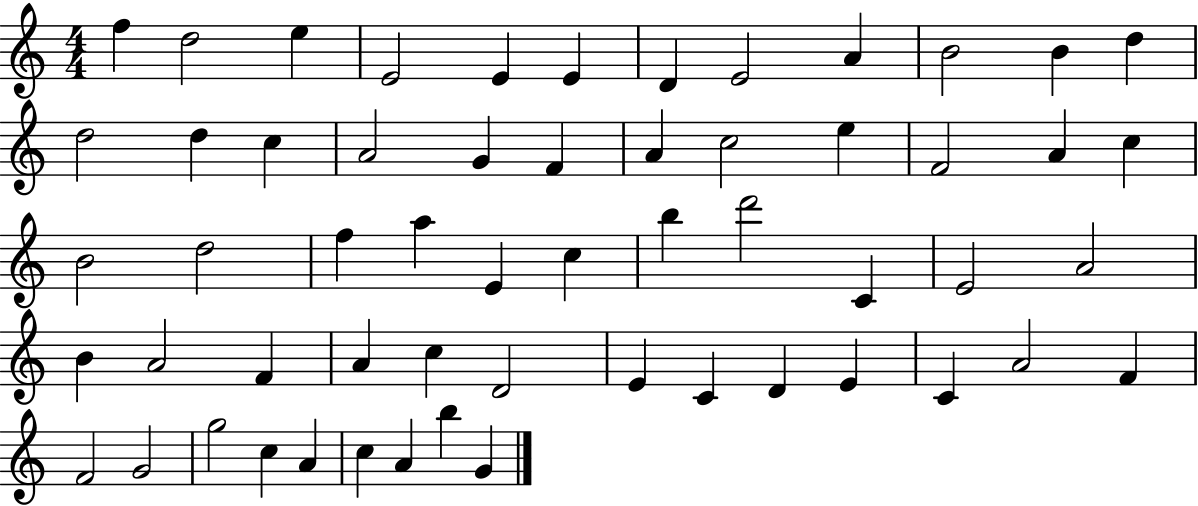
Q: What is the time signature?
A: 4/4